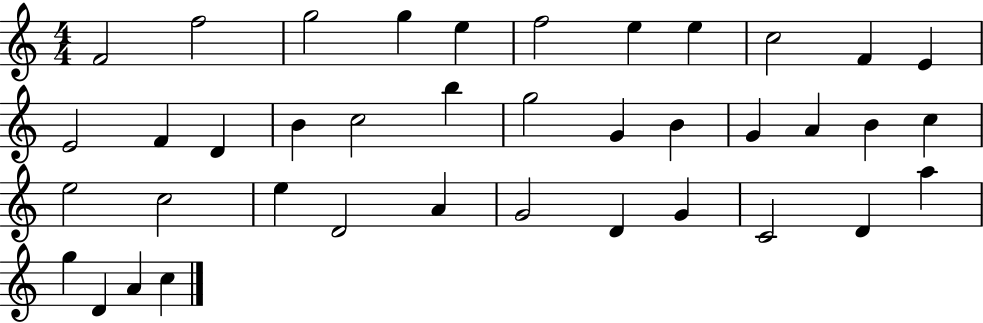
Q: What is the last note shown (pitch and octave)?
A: C5